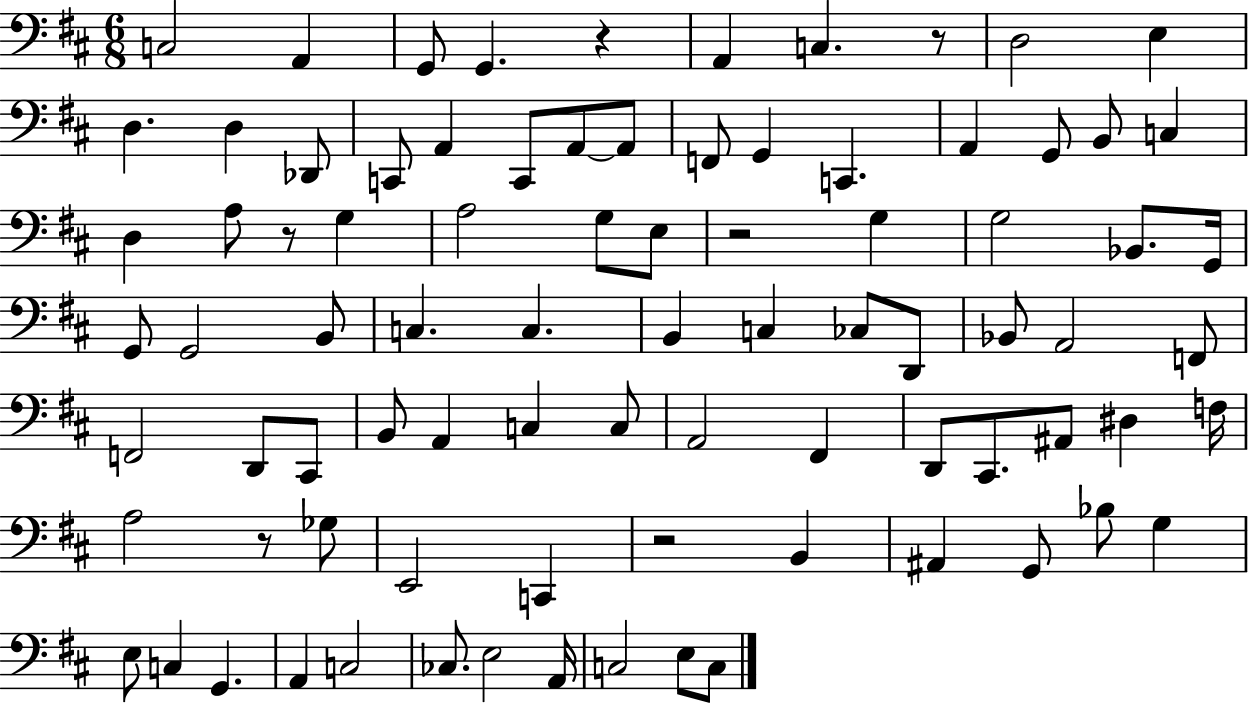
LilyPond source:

{
  \clef bass
  \numericTimeSignature
  \time 6/8
  \key d \major
  c2 a,4 | g,8 g,4. r4 | a,4 c4. r8 | d2 e4 | \break d4. d4 des,8 | c,8 a,4 c,8 a,8~ a,8 | f,8 g,4 c,4. | a,4 g,8 b,8 c4 | \break d4 a8 r8 g4 | a2 g8 e8 | r2 g4 | g2 bes,8. g,16 | \break g,8 g,2 b,8 | c4. c4. | b,4 c4 ces8 d,8 | bes,8 a,2 f,8 | \break f,2 d,8 cis,8 | b,8 a,4 c4 c8 | a,2 fis,4 | d,8 cis,8. ais,8 dis4 f16 | \break a2 r8 ges8 | e,2 c,4 | r2 b,4 | ais,4 g,8 bes8 g4 | \break e8 c4 g,4. | a,4 c2 | ces8. e2 a,16 | c2 e8 c8 | \break \bar "|."
}